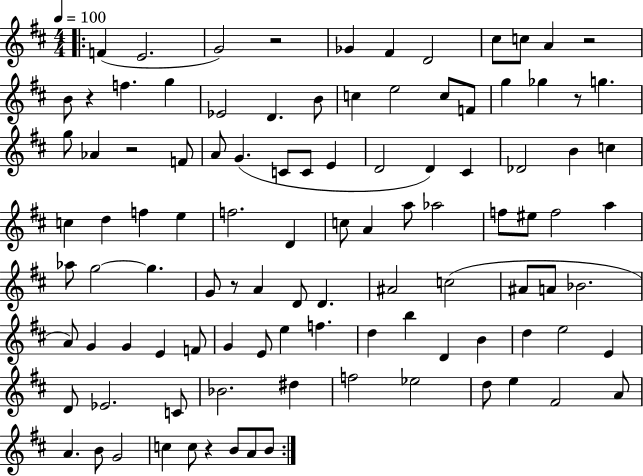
{
  \clef treble
  \numericTimeSignature
  \time 4/4
  \key d \major
  \tempo 4 = 100
  \repeat volta 2 { \bar ".|:" f'4( e'2. | g'2) r2 | ges'4 fis'4 d'2 | cis''8 c''8 a'4 r2 | \break b'8 r4 f''4. g''4 | ees'2 d'4. b'8 | c''4 e''2 c''8 f'8 | g''4 ges''4 r8 g''4. | \break g''8 aes'4 r2 f'8 | a'8 g'4.( c'8 c'8 e'4 | d'2 d'4) cis'4 | des'2 b'4 c''4 | \break c''4 d''4 f''4 e''4 | f''2. d'4 | c''8 a'4 a''8 aes''2 | f''8 eis''8 f''2 a''4 | \break aes''8 g''2~ g''4. | g'8 r8 a'4 d'8 d'4. | ais'2 c''2( | ais'8 a'8 bes'2. | \break a'8) g'4 g'4 e'4 f'8 | g'4 e'8 e''4 f''4. | d''4 b''4 d'4 b'4 | d''4 e''2 e'4 | \break d'8 ees'2. c'8 | bes'2. dis''4 | f''2 ees''2 | d''8 e''4 fis'2 a'8 | \break a'4. b'8 g'2 | c''4 c''8 r4 b'8 a'8 b'8 | }
}